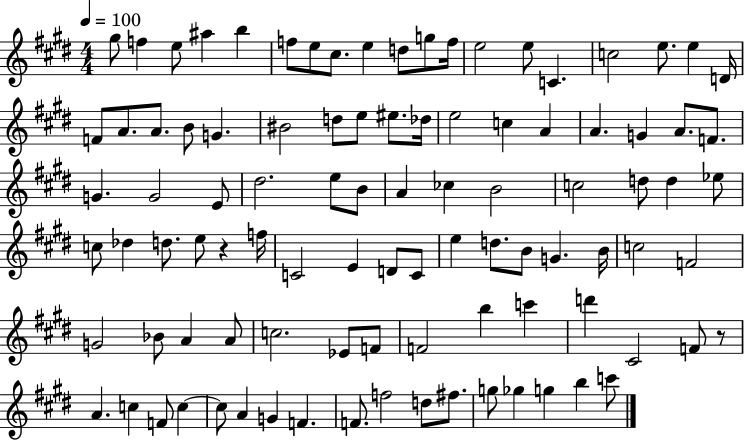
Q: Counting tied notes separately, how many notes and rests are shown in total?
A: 97